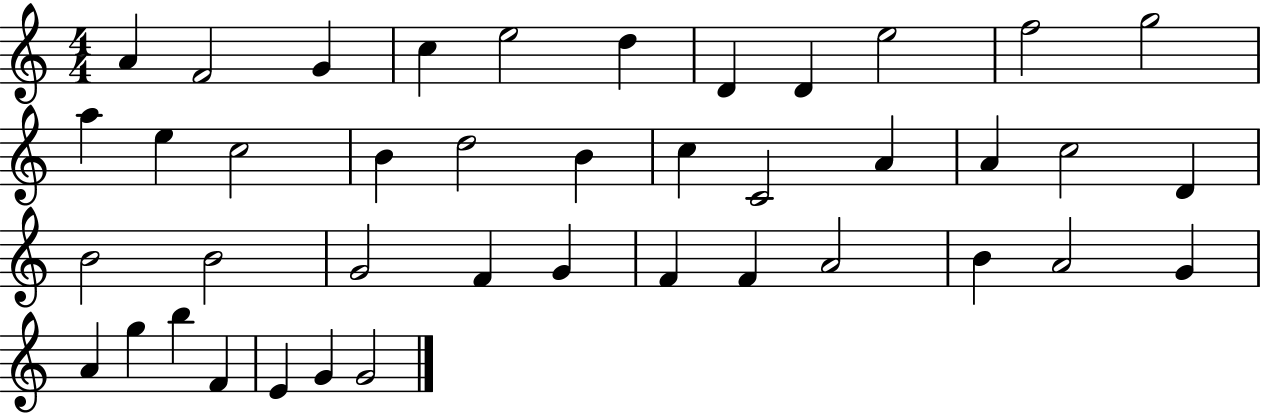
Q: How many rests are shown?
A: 0